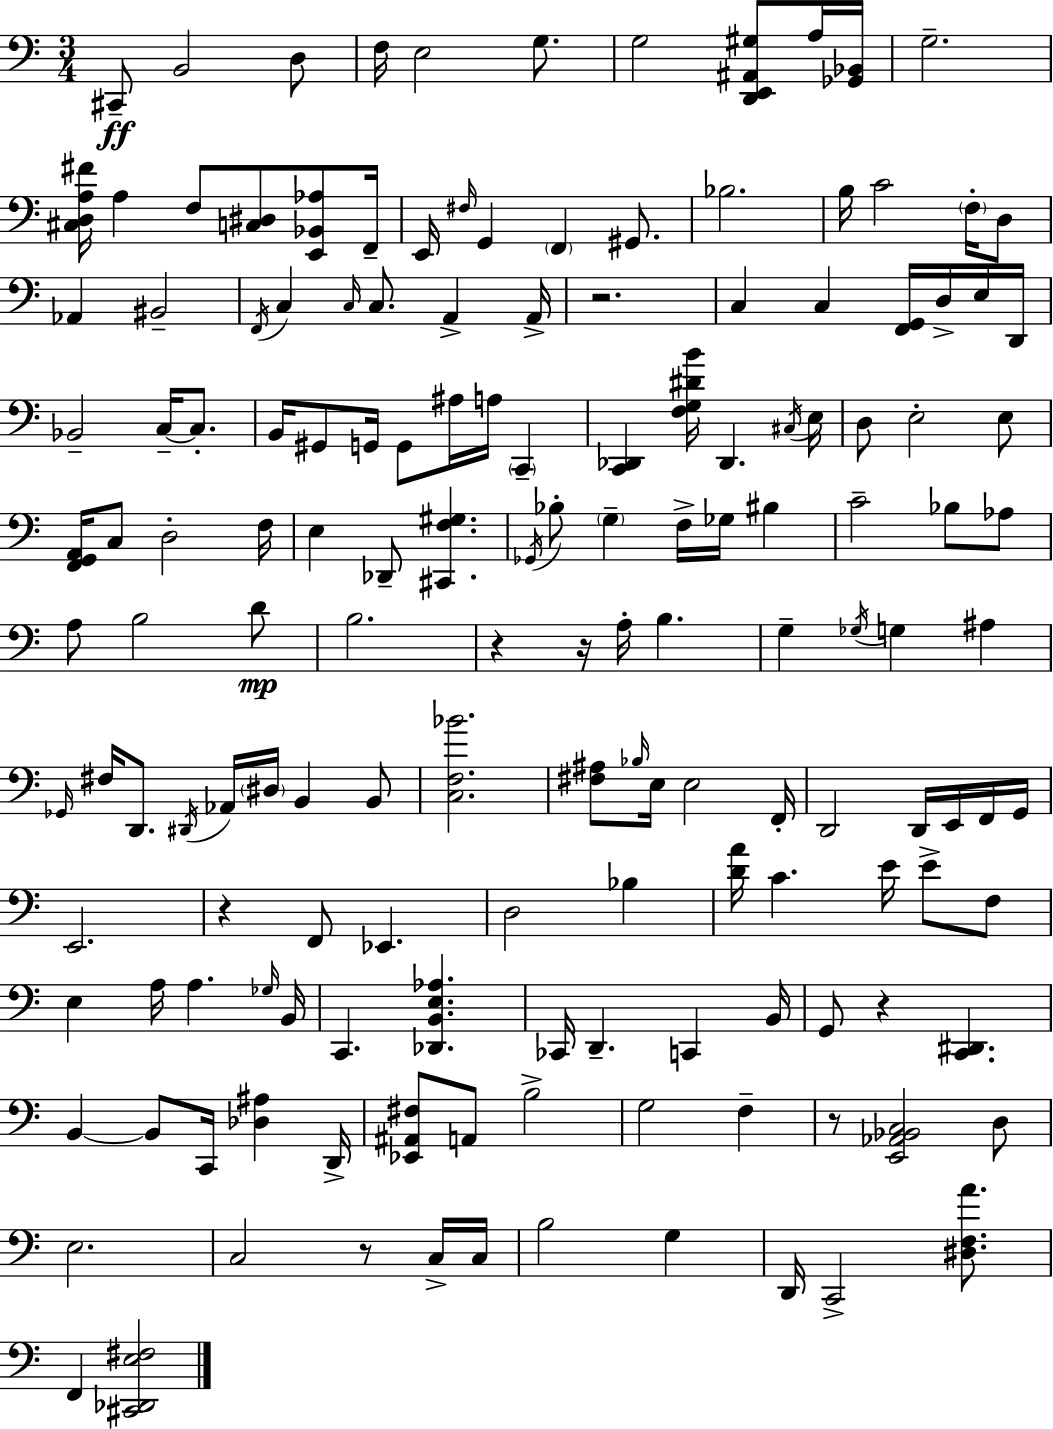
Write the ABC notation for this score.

X:1
T:
M:3/4
L:1/8
K:C clef=bass
!ff!!tenuto!^C,, B,,4 D, | F,/2 E,4 G,3/2 | G,4 [D,,E,,^A,,^G,] =A,/2 [_G,,_B,,]/2 | !tenuto!G,6 |
[^C,D,A,^F]/2 A,2 =F, [=C,^D,] [E,,_B,,_A,] !tenuto!=F,,/2 | E,,/2 {^F,/2} G,,2 =F,,2 ^G,,3/2 | _B,6 | B,/2 C4 .F,/2 D, |
_A,,2 !tenuto!^B,,4 | {/F,,/2} C,2 {C,/2} C,3/2 !accent!A,,2 !accent!A,,/2 | z6 | C,2 C,2 [F,,G,,]/2 !accent!D,/2 E,/2 D,,/2 |
!tenuto!_B,,4 !tenuto!C,/2- .C,3/2 | B,,/2 ^G,, =G,,/2 =G,, ^A,/2 =A,/2 !tenuto!C,,2 | [C,,_D,,]2 [F,G,^DB]/2 _D,,3 {/^C,/2} E,/2 | D, .E,4 E, |
[F,,G,,A,,]/2 C, .D,4 F,/2 | E,2 !tenuto!_D,, [^C,,F,^G,]3 | {/_G,,/2} ._B, !tenuto!=G,2 !accent!F,/2 _G,/2 ^B,2 | !tenuto!C4 _B, _A, |
A, B,4 !mp!D | B,6 | z2 z/2 .A,/2 B,3 | !tenuto!G,2 {/_G,/2} =G,2 ^A,2 |
{_G,,/2} ^F,/2 D,,3/2 {/^D,,/2} _A,,/2 ^D,/2 B,,2 B,, | [C,F,_B]6 | [^F,^A,] {_B,/2} E,/2 E,4 .=F,,/2 | D,,4 D,,/2 E,,/2 F,,/2 G,,/2 |
E,,6 | z2 F,, _E,,3 | D,4 _B,2 | [DA]/2 C3 E/2 !accent!E F, |
E,2 A,/2 A,3 {_G,/2} B,,/2 | C,,3 [_D,,B,,E,_A,]3 | _C,,/2 !tenuto!D,,3 =C,,2 B,,/2 | G,, z2 [C,,^D,,]3 |
B,,2- B,, C,,/2 [_D,^A,]2 !accent!=D,,/2 | [_E,,^A,,^F,] =A,, !accent!B,4 | G,4 !tenuto!F,2 | z [E,,_A,,_B,,C,]4 D, |
E,6 | C,4 z !accent!C,/2 C,/2 | B,4 G,2 | D,,/2 !accent!C,,4 [^D,F,A]3/2 |
F,,2 [^C,,_D,,E,^F,]4 |]